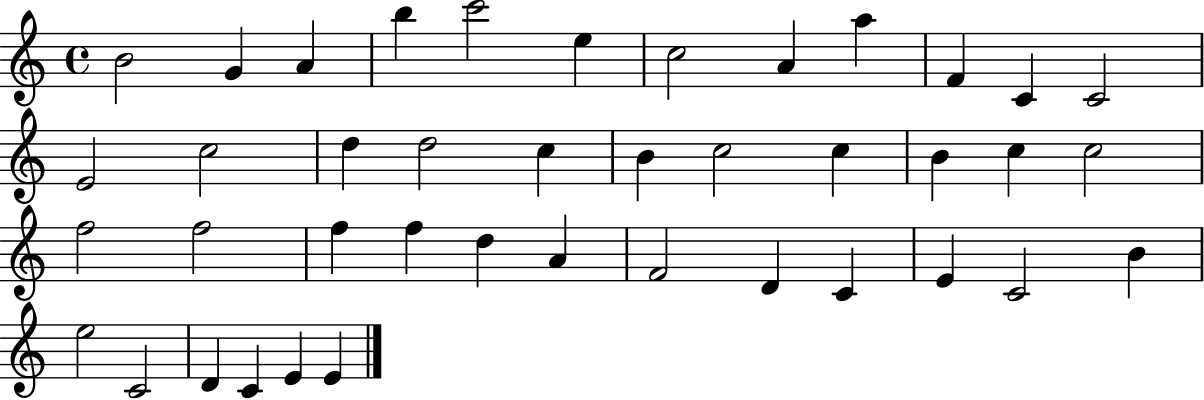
X:1
T:
M:C
L:1/8
K:C
B4 G2 A2 | b2 c'4 e2 | c4 A2 a2 | F2 C2 C4 |
E4 c4 | d2 d4 c2 | B2 c4 c2 | B2 c2 c4 |
f4 f4 | f2 f2 d2 A2 | F4 D2 C2 | E2 C4 B2 |
e4 C4 | D2 C2 E2 E2 |]